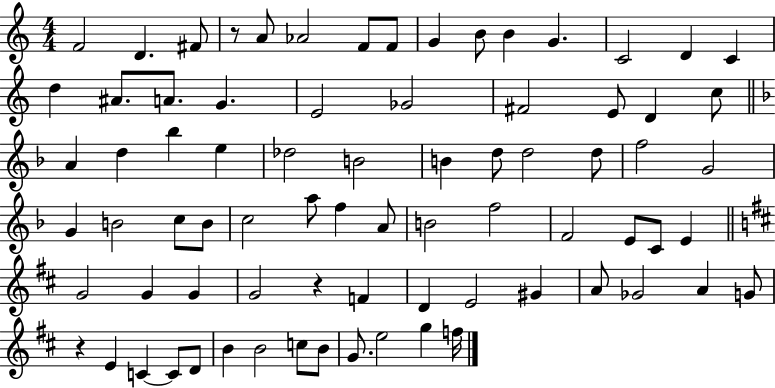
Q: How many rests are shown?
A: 3